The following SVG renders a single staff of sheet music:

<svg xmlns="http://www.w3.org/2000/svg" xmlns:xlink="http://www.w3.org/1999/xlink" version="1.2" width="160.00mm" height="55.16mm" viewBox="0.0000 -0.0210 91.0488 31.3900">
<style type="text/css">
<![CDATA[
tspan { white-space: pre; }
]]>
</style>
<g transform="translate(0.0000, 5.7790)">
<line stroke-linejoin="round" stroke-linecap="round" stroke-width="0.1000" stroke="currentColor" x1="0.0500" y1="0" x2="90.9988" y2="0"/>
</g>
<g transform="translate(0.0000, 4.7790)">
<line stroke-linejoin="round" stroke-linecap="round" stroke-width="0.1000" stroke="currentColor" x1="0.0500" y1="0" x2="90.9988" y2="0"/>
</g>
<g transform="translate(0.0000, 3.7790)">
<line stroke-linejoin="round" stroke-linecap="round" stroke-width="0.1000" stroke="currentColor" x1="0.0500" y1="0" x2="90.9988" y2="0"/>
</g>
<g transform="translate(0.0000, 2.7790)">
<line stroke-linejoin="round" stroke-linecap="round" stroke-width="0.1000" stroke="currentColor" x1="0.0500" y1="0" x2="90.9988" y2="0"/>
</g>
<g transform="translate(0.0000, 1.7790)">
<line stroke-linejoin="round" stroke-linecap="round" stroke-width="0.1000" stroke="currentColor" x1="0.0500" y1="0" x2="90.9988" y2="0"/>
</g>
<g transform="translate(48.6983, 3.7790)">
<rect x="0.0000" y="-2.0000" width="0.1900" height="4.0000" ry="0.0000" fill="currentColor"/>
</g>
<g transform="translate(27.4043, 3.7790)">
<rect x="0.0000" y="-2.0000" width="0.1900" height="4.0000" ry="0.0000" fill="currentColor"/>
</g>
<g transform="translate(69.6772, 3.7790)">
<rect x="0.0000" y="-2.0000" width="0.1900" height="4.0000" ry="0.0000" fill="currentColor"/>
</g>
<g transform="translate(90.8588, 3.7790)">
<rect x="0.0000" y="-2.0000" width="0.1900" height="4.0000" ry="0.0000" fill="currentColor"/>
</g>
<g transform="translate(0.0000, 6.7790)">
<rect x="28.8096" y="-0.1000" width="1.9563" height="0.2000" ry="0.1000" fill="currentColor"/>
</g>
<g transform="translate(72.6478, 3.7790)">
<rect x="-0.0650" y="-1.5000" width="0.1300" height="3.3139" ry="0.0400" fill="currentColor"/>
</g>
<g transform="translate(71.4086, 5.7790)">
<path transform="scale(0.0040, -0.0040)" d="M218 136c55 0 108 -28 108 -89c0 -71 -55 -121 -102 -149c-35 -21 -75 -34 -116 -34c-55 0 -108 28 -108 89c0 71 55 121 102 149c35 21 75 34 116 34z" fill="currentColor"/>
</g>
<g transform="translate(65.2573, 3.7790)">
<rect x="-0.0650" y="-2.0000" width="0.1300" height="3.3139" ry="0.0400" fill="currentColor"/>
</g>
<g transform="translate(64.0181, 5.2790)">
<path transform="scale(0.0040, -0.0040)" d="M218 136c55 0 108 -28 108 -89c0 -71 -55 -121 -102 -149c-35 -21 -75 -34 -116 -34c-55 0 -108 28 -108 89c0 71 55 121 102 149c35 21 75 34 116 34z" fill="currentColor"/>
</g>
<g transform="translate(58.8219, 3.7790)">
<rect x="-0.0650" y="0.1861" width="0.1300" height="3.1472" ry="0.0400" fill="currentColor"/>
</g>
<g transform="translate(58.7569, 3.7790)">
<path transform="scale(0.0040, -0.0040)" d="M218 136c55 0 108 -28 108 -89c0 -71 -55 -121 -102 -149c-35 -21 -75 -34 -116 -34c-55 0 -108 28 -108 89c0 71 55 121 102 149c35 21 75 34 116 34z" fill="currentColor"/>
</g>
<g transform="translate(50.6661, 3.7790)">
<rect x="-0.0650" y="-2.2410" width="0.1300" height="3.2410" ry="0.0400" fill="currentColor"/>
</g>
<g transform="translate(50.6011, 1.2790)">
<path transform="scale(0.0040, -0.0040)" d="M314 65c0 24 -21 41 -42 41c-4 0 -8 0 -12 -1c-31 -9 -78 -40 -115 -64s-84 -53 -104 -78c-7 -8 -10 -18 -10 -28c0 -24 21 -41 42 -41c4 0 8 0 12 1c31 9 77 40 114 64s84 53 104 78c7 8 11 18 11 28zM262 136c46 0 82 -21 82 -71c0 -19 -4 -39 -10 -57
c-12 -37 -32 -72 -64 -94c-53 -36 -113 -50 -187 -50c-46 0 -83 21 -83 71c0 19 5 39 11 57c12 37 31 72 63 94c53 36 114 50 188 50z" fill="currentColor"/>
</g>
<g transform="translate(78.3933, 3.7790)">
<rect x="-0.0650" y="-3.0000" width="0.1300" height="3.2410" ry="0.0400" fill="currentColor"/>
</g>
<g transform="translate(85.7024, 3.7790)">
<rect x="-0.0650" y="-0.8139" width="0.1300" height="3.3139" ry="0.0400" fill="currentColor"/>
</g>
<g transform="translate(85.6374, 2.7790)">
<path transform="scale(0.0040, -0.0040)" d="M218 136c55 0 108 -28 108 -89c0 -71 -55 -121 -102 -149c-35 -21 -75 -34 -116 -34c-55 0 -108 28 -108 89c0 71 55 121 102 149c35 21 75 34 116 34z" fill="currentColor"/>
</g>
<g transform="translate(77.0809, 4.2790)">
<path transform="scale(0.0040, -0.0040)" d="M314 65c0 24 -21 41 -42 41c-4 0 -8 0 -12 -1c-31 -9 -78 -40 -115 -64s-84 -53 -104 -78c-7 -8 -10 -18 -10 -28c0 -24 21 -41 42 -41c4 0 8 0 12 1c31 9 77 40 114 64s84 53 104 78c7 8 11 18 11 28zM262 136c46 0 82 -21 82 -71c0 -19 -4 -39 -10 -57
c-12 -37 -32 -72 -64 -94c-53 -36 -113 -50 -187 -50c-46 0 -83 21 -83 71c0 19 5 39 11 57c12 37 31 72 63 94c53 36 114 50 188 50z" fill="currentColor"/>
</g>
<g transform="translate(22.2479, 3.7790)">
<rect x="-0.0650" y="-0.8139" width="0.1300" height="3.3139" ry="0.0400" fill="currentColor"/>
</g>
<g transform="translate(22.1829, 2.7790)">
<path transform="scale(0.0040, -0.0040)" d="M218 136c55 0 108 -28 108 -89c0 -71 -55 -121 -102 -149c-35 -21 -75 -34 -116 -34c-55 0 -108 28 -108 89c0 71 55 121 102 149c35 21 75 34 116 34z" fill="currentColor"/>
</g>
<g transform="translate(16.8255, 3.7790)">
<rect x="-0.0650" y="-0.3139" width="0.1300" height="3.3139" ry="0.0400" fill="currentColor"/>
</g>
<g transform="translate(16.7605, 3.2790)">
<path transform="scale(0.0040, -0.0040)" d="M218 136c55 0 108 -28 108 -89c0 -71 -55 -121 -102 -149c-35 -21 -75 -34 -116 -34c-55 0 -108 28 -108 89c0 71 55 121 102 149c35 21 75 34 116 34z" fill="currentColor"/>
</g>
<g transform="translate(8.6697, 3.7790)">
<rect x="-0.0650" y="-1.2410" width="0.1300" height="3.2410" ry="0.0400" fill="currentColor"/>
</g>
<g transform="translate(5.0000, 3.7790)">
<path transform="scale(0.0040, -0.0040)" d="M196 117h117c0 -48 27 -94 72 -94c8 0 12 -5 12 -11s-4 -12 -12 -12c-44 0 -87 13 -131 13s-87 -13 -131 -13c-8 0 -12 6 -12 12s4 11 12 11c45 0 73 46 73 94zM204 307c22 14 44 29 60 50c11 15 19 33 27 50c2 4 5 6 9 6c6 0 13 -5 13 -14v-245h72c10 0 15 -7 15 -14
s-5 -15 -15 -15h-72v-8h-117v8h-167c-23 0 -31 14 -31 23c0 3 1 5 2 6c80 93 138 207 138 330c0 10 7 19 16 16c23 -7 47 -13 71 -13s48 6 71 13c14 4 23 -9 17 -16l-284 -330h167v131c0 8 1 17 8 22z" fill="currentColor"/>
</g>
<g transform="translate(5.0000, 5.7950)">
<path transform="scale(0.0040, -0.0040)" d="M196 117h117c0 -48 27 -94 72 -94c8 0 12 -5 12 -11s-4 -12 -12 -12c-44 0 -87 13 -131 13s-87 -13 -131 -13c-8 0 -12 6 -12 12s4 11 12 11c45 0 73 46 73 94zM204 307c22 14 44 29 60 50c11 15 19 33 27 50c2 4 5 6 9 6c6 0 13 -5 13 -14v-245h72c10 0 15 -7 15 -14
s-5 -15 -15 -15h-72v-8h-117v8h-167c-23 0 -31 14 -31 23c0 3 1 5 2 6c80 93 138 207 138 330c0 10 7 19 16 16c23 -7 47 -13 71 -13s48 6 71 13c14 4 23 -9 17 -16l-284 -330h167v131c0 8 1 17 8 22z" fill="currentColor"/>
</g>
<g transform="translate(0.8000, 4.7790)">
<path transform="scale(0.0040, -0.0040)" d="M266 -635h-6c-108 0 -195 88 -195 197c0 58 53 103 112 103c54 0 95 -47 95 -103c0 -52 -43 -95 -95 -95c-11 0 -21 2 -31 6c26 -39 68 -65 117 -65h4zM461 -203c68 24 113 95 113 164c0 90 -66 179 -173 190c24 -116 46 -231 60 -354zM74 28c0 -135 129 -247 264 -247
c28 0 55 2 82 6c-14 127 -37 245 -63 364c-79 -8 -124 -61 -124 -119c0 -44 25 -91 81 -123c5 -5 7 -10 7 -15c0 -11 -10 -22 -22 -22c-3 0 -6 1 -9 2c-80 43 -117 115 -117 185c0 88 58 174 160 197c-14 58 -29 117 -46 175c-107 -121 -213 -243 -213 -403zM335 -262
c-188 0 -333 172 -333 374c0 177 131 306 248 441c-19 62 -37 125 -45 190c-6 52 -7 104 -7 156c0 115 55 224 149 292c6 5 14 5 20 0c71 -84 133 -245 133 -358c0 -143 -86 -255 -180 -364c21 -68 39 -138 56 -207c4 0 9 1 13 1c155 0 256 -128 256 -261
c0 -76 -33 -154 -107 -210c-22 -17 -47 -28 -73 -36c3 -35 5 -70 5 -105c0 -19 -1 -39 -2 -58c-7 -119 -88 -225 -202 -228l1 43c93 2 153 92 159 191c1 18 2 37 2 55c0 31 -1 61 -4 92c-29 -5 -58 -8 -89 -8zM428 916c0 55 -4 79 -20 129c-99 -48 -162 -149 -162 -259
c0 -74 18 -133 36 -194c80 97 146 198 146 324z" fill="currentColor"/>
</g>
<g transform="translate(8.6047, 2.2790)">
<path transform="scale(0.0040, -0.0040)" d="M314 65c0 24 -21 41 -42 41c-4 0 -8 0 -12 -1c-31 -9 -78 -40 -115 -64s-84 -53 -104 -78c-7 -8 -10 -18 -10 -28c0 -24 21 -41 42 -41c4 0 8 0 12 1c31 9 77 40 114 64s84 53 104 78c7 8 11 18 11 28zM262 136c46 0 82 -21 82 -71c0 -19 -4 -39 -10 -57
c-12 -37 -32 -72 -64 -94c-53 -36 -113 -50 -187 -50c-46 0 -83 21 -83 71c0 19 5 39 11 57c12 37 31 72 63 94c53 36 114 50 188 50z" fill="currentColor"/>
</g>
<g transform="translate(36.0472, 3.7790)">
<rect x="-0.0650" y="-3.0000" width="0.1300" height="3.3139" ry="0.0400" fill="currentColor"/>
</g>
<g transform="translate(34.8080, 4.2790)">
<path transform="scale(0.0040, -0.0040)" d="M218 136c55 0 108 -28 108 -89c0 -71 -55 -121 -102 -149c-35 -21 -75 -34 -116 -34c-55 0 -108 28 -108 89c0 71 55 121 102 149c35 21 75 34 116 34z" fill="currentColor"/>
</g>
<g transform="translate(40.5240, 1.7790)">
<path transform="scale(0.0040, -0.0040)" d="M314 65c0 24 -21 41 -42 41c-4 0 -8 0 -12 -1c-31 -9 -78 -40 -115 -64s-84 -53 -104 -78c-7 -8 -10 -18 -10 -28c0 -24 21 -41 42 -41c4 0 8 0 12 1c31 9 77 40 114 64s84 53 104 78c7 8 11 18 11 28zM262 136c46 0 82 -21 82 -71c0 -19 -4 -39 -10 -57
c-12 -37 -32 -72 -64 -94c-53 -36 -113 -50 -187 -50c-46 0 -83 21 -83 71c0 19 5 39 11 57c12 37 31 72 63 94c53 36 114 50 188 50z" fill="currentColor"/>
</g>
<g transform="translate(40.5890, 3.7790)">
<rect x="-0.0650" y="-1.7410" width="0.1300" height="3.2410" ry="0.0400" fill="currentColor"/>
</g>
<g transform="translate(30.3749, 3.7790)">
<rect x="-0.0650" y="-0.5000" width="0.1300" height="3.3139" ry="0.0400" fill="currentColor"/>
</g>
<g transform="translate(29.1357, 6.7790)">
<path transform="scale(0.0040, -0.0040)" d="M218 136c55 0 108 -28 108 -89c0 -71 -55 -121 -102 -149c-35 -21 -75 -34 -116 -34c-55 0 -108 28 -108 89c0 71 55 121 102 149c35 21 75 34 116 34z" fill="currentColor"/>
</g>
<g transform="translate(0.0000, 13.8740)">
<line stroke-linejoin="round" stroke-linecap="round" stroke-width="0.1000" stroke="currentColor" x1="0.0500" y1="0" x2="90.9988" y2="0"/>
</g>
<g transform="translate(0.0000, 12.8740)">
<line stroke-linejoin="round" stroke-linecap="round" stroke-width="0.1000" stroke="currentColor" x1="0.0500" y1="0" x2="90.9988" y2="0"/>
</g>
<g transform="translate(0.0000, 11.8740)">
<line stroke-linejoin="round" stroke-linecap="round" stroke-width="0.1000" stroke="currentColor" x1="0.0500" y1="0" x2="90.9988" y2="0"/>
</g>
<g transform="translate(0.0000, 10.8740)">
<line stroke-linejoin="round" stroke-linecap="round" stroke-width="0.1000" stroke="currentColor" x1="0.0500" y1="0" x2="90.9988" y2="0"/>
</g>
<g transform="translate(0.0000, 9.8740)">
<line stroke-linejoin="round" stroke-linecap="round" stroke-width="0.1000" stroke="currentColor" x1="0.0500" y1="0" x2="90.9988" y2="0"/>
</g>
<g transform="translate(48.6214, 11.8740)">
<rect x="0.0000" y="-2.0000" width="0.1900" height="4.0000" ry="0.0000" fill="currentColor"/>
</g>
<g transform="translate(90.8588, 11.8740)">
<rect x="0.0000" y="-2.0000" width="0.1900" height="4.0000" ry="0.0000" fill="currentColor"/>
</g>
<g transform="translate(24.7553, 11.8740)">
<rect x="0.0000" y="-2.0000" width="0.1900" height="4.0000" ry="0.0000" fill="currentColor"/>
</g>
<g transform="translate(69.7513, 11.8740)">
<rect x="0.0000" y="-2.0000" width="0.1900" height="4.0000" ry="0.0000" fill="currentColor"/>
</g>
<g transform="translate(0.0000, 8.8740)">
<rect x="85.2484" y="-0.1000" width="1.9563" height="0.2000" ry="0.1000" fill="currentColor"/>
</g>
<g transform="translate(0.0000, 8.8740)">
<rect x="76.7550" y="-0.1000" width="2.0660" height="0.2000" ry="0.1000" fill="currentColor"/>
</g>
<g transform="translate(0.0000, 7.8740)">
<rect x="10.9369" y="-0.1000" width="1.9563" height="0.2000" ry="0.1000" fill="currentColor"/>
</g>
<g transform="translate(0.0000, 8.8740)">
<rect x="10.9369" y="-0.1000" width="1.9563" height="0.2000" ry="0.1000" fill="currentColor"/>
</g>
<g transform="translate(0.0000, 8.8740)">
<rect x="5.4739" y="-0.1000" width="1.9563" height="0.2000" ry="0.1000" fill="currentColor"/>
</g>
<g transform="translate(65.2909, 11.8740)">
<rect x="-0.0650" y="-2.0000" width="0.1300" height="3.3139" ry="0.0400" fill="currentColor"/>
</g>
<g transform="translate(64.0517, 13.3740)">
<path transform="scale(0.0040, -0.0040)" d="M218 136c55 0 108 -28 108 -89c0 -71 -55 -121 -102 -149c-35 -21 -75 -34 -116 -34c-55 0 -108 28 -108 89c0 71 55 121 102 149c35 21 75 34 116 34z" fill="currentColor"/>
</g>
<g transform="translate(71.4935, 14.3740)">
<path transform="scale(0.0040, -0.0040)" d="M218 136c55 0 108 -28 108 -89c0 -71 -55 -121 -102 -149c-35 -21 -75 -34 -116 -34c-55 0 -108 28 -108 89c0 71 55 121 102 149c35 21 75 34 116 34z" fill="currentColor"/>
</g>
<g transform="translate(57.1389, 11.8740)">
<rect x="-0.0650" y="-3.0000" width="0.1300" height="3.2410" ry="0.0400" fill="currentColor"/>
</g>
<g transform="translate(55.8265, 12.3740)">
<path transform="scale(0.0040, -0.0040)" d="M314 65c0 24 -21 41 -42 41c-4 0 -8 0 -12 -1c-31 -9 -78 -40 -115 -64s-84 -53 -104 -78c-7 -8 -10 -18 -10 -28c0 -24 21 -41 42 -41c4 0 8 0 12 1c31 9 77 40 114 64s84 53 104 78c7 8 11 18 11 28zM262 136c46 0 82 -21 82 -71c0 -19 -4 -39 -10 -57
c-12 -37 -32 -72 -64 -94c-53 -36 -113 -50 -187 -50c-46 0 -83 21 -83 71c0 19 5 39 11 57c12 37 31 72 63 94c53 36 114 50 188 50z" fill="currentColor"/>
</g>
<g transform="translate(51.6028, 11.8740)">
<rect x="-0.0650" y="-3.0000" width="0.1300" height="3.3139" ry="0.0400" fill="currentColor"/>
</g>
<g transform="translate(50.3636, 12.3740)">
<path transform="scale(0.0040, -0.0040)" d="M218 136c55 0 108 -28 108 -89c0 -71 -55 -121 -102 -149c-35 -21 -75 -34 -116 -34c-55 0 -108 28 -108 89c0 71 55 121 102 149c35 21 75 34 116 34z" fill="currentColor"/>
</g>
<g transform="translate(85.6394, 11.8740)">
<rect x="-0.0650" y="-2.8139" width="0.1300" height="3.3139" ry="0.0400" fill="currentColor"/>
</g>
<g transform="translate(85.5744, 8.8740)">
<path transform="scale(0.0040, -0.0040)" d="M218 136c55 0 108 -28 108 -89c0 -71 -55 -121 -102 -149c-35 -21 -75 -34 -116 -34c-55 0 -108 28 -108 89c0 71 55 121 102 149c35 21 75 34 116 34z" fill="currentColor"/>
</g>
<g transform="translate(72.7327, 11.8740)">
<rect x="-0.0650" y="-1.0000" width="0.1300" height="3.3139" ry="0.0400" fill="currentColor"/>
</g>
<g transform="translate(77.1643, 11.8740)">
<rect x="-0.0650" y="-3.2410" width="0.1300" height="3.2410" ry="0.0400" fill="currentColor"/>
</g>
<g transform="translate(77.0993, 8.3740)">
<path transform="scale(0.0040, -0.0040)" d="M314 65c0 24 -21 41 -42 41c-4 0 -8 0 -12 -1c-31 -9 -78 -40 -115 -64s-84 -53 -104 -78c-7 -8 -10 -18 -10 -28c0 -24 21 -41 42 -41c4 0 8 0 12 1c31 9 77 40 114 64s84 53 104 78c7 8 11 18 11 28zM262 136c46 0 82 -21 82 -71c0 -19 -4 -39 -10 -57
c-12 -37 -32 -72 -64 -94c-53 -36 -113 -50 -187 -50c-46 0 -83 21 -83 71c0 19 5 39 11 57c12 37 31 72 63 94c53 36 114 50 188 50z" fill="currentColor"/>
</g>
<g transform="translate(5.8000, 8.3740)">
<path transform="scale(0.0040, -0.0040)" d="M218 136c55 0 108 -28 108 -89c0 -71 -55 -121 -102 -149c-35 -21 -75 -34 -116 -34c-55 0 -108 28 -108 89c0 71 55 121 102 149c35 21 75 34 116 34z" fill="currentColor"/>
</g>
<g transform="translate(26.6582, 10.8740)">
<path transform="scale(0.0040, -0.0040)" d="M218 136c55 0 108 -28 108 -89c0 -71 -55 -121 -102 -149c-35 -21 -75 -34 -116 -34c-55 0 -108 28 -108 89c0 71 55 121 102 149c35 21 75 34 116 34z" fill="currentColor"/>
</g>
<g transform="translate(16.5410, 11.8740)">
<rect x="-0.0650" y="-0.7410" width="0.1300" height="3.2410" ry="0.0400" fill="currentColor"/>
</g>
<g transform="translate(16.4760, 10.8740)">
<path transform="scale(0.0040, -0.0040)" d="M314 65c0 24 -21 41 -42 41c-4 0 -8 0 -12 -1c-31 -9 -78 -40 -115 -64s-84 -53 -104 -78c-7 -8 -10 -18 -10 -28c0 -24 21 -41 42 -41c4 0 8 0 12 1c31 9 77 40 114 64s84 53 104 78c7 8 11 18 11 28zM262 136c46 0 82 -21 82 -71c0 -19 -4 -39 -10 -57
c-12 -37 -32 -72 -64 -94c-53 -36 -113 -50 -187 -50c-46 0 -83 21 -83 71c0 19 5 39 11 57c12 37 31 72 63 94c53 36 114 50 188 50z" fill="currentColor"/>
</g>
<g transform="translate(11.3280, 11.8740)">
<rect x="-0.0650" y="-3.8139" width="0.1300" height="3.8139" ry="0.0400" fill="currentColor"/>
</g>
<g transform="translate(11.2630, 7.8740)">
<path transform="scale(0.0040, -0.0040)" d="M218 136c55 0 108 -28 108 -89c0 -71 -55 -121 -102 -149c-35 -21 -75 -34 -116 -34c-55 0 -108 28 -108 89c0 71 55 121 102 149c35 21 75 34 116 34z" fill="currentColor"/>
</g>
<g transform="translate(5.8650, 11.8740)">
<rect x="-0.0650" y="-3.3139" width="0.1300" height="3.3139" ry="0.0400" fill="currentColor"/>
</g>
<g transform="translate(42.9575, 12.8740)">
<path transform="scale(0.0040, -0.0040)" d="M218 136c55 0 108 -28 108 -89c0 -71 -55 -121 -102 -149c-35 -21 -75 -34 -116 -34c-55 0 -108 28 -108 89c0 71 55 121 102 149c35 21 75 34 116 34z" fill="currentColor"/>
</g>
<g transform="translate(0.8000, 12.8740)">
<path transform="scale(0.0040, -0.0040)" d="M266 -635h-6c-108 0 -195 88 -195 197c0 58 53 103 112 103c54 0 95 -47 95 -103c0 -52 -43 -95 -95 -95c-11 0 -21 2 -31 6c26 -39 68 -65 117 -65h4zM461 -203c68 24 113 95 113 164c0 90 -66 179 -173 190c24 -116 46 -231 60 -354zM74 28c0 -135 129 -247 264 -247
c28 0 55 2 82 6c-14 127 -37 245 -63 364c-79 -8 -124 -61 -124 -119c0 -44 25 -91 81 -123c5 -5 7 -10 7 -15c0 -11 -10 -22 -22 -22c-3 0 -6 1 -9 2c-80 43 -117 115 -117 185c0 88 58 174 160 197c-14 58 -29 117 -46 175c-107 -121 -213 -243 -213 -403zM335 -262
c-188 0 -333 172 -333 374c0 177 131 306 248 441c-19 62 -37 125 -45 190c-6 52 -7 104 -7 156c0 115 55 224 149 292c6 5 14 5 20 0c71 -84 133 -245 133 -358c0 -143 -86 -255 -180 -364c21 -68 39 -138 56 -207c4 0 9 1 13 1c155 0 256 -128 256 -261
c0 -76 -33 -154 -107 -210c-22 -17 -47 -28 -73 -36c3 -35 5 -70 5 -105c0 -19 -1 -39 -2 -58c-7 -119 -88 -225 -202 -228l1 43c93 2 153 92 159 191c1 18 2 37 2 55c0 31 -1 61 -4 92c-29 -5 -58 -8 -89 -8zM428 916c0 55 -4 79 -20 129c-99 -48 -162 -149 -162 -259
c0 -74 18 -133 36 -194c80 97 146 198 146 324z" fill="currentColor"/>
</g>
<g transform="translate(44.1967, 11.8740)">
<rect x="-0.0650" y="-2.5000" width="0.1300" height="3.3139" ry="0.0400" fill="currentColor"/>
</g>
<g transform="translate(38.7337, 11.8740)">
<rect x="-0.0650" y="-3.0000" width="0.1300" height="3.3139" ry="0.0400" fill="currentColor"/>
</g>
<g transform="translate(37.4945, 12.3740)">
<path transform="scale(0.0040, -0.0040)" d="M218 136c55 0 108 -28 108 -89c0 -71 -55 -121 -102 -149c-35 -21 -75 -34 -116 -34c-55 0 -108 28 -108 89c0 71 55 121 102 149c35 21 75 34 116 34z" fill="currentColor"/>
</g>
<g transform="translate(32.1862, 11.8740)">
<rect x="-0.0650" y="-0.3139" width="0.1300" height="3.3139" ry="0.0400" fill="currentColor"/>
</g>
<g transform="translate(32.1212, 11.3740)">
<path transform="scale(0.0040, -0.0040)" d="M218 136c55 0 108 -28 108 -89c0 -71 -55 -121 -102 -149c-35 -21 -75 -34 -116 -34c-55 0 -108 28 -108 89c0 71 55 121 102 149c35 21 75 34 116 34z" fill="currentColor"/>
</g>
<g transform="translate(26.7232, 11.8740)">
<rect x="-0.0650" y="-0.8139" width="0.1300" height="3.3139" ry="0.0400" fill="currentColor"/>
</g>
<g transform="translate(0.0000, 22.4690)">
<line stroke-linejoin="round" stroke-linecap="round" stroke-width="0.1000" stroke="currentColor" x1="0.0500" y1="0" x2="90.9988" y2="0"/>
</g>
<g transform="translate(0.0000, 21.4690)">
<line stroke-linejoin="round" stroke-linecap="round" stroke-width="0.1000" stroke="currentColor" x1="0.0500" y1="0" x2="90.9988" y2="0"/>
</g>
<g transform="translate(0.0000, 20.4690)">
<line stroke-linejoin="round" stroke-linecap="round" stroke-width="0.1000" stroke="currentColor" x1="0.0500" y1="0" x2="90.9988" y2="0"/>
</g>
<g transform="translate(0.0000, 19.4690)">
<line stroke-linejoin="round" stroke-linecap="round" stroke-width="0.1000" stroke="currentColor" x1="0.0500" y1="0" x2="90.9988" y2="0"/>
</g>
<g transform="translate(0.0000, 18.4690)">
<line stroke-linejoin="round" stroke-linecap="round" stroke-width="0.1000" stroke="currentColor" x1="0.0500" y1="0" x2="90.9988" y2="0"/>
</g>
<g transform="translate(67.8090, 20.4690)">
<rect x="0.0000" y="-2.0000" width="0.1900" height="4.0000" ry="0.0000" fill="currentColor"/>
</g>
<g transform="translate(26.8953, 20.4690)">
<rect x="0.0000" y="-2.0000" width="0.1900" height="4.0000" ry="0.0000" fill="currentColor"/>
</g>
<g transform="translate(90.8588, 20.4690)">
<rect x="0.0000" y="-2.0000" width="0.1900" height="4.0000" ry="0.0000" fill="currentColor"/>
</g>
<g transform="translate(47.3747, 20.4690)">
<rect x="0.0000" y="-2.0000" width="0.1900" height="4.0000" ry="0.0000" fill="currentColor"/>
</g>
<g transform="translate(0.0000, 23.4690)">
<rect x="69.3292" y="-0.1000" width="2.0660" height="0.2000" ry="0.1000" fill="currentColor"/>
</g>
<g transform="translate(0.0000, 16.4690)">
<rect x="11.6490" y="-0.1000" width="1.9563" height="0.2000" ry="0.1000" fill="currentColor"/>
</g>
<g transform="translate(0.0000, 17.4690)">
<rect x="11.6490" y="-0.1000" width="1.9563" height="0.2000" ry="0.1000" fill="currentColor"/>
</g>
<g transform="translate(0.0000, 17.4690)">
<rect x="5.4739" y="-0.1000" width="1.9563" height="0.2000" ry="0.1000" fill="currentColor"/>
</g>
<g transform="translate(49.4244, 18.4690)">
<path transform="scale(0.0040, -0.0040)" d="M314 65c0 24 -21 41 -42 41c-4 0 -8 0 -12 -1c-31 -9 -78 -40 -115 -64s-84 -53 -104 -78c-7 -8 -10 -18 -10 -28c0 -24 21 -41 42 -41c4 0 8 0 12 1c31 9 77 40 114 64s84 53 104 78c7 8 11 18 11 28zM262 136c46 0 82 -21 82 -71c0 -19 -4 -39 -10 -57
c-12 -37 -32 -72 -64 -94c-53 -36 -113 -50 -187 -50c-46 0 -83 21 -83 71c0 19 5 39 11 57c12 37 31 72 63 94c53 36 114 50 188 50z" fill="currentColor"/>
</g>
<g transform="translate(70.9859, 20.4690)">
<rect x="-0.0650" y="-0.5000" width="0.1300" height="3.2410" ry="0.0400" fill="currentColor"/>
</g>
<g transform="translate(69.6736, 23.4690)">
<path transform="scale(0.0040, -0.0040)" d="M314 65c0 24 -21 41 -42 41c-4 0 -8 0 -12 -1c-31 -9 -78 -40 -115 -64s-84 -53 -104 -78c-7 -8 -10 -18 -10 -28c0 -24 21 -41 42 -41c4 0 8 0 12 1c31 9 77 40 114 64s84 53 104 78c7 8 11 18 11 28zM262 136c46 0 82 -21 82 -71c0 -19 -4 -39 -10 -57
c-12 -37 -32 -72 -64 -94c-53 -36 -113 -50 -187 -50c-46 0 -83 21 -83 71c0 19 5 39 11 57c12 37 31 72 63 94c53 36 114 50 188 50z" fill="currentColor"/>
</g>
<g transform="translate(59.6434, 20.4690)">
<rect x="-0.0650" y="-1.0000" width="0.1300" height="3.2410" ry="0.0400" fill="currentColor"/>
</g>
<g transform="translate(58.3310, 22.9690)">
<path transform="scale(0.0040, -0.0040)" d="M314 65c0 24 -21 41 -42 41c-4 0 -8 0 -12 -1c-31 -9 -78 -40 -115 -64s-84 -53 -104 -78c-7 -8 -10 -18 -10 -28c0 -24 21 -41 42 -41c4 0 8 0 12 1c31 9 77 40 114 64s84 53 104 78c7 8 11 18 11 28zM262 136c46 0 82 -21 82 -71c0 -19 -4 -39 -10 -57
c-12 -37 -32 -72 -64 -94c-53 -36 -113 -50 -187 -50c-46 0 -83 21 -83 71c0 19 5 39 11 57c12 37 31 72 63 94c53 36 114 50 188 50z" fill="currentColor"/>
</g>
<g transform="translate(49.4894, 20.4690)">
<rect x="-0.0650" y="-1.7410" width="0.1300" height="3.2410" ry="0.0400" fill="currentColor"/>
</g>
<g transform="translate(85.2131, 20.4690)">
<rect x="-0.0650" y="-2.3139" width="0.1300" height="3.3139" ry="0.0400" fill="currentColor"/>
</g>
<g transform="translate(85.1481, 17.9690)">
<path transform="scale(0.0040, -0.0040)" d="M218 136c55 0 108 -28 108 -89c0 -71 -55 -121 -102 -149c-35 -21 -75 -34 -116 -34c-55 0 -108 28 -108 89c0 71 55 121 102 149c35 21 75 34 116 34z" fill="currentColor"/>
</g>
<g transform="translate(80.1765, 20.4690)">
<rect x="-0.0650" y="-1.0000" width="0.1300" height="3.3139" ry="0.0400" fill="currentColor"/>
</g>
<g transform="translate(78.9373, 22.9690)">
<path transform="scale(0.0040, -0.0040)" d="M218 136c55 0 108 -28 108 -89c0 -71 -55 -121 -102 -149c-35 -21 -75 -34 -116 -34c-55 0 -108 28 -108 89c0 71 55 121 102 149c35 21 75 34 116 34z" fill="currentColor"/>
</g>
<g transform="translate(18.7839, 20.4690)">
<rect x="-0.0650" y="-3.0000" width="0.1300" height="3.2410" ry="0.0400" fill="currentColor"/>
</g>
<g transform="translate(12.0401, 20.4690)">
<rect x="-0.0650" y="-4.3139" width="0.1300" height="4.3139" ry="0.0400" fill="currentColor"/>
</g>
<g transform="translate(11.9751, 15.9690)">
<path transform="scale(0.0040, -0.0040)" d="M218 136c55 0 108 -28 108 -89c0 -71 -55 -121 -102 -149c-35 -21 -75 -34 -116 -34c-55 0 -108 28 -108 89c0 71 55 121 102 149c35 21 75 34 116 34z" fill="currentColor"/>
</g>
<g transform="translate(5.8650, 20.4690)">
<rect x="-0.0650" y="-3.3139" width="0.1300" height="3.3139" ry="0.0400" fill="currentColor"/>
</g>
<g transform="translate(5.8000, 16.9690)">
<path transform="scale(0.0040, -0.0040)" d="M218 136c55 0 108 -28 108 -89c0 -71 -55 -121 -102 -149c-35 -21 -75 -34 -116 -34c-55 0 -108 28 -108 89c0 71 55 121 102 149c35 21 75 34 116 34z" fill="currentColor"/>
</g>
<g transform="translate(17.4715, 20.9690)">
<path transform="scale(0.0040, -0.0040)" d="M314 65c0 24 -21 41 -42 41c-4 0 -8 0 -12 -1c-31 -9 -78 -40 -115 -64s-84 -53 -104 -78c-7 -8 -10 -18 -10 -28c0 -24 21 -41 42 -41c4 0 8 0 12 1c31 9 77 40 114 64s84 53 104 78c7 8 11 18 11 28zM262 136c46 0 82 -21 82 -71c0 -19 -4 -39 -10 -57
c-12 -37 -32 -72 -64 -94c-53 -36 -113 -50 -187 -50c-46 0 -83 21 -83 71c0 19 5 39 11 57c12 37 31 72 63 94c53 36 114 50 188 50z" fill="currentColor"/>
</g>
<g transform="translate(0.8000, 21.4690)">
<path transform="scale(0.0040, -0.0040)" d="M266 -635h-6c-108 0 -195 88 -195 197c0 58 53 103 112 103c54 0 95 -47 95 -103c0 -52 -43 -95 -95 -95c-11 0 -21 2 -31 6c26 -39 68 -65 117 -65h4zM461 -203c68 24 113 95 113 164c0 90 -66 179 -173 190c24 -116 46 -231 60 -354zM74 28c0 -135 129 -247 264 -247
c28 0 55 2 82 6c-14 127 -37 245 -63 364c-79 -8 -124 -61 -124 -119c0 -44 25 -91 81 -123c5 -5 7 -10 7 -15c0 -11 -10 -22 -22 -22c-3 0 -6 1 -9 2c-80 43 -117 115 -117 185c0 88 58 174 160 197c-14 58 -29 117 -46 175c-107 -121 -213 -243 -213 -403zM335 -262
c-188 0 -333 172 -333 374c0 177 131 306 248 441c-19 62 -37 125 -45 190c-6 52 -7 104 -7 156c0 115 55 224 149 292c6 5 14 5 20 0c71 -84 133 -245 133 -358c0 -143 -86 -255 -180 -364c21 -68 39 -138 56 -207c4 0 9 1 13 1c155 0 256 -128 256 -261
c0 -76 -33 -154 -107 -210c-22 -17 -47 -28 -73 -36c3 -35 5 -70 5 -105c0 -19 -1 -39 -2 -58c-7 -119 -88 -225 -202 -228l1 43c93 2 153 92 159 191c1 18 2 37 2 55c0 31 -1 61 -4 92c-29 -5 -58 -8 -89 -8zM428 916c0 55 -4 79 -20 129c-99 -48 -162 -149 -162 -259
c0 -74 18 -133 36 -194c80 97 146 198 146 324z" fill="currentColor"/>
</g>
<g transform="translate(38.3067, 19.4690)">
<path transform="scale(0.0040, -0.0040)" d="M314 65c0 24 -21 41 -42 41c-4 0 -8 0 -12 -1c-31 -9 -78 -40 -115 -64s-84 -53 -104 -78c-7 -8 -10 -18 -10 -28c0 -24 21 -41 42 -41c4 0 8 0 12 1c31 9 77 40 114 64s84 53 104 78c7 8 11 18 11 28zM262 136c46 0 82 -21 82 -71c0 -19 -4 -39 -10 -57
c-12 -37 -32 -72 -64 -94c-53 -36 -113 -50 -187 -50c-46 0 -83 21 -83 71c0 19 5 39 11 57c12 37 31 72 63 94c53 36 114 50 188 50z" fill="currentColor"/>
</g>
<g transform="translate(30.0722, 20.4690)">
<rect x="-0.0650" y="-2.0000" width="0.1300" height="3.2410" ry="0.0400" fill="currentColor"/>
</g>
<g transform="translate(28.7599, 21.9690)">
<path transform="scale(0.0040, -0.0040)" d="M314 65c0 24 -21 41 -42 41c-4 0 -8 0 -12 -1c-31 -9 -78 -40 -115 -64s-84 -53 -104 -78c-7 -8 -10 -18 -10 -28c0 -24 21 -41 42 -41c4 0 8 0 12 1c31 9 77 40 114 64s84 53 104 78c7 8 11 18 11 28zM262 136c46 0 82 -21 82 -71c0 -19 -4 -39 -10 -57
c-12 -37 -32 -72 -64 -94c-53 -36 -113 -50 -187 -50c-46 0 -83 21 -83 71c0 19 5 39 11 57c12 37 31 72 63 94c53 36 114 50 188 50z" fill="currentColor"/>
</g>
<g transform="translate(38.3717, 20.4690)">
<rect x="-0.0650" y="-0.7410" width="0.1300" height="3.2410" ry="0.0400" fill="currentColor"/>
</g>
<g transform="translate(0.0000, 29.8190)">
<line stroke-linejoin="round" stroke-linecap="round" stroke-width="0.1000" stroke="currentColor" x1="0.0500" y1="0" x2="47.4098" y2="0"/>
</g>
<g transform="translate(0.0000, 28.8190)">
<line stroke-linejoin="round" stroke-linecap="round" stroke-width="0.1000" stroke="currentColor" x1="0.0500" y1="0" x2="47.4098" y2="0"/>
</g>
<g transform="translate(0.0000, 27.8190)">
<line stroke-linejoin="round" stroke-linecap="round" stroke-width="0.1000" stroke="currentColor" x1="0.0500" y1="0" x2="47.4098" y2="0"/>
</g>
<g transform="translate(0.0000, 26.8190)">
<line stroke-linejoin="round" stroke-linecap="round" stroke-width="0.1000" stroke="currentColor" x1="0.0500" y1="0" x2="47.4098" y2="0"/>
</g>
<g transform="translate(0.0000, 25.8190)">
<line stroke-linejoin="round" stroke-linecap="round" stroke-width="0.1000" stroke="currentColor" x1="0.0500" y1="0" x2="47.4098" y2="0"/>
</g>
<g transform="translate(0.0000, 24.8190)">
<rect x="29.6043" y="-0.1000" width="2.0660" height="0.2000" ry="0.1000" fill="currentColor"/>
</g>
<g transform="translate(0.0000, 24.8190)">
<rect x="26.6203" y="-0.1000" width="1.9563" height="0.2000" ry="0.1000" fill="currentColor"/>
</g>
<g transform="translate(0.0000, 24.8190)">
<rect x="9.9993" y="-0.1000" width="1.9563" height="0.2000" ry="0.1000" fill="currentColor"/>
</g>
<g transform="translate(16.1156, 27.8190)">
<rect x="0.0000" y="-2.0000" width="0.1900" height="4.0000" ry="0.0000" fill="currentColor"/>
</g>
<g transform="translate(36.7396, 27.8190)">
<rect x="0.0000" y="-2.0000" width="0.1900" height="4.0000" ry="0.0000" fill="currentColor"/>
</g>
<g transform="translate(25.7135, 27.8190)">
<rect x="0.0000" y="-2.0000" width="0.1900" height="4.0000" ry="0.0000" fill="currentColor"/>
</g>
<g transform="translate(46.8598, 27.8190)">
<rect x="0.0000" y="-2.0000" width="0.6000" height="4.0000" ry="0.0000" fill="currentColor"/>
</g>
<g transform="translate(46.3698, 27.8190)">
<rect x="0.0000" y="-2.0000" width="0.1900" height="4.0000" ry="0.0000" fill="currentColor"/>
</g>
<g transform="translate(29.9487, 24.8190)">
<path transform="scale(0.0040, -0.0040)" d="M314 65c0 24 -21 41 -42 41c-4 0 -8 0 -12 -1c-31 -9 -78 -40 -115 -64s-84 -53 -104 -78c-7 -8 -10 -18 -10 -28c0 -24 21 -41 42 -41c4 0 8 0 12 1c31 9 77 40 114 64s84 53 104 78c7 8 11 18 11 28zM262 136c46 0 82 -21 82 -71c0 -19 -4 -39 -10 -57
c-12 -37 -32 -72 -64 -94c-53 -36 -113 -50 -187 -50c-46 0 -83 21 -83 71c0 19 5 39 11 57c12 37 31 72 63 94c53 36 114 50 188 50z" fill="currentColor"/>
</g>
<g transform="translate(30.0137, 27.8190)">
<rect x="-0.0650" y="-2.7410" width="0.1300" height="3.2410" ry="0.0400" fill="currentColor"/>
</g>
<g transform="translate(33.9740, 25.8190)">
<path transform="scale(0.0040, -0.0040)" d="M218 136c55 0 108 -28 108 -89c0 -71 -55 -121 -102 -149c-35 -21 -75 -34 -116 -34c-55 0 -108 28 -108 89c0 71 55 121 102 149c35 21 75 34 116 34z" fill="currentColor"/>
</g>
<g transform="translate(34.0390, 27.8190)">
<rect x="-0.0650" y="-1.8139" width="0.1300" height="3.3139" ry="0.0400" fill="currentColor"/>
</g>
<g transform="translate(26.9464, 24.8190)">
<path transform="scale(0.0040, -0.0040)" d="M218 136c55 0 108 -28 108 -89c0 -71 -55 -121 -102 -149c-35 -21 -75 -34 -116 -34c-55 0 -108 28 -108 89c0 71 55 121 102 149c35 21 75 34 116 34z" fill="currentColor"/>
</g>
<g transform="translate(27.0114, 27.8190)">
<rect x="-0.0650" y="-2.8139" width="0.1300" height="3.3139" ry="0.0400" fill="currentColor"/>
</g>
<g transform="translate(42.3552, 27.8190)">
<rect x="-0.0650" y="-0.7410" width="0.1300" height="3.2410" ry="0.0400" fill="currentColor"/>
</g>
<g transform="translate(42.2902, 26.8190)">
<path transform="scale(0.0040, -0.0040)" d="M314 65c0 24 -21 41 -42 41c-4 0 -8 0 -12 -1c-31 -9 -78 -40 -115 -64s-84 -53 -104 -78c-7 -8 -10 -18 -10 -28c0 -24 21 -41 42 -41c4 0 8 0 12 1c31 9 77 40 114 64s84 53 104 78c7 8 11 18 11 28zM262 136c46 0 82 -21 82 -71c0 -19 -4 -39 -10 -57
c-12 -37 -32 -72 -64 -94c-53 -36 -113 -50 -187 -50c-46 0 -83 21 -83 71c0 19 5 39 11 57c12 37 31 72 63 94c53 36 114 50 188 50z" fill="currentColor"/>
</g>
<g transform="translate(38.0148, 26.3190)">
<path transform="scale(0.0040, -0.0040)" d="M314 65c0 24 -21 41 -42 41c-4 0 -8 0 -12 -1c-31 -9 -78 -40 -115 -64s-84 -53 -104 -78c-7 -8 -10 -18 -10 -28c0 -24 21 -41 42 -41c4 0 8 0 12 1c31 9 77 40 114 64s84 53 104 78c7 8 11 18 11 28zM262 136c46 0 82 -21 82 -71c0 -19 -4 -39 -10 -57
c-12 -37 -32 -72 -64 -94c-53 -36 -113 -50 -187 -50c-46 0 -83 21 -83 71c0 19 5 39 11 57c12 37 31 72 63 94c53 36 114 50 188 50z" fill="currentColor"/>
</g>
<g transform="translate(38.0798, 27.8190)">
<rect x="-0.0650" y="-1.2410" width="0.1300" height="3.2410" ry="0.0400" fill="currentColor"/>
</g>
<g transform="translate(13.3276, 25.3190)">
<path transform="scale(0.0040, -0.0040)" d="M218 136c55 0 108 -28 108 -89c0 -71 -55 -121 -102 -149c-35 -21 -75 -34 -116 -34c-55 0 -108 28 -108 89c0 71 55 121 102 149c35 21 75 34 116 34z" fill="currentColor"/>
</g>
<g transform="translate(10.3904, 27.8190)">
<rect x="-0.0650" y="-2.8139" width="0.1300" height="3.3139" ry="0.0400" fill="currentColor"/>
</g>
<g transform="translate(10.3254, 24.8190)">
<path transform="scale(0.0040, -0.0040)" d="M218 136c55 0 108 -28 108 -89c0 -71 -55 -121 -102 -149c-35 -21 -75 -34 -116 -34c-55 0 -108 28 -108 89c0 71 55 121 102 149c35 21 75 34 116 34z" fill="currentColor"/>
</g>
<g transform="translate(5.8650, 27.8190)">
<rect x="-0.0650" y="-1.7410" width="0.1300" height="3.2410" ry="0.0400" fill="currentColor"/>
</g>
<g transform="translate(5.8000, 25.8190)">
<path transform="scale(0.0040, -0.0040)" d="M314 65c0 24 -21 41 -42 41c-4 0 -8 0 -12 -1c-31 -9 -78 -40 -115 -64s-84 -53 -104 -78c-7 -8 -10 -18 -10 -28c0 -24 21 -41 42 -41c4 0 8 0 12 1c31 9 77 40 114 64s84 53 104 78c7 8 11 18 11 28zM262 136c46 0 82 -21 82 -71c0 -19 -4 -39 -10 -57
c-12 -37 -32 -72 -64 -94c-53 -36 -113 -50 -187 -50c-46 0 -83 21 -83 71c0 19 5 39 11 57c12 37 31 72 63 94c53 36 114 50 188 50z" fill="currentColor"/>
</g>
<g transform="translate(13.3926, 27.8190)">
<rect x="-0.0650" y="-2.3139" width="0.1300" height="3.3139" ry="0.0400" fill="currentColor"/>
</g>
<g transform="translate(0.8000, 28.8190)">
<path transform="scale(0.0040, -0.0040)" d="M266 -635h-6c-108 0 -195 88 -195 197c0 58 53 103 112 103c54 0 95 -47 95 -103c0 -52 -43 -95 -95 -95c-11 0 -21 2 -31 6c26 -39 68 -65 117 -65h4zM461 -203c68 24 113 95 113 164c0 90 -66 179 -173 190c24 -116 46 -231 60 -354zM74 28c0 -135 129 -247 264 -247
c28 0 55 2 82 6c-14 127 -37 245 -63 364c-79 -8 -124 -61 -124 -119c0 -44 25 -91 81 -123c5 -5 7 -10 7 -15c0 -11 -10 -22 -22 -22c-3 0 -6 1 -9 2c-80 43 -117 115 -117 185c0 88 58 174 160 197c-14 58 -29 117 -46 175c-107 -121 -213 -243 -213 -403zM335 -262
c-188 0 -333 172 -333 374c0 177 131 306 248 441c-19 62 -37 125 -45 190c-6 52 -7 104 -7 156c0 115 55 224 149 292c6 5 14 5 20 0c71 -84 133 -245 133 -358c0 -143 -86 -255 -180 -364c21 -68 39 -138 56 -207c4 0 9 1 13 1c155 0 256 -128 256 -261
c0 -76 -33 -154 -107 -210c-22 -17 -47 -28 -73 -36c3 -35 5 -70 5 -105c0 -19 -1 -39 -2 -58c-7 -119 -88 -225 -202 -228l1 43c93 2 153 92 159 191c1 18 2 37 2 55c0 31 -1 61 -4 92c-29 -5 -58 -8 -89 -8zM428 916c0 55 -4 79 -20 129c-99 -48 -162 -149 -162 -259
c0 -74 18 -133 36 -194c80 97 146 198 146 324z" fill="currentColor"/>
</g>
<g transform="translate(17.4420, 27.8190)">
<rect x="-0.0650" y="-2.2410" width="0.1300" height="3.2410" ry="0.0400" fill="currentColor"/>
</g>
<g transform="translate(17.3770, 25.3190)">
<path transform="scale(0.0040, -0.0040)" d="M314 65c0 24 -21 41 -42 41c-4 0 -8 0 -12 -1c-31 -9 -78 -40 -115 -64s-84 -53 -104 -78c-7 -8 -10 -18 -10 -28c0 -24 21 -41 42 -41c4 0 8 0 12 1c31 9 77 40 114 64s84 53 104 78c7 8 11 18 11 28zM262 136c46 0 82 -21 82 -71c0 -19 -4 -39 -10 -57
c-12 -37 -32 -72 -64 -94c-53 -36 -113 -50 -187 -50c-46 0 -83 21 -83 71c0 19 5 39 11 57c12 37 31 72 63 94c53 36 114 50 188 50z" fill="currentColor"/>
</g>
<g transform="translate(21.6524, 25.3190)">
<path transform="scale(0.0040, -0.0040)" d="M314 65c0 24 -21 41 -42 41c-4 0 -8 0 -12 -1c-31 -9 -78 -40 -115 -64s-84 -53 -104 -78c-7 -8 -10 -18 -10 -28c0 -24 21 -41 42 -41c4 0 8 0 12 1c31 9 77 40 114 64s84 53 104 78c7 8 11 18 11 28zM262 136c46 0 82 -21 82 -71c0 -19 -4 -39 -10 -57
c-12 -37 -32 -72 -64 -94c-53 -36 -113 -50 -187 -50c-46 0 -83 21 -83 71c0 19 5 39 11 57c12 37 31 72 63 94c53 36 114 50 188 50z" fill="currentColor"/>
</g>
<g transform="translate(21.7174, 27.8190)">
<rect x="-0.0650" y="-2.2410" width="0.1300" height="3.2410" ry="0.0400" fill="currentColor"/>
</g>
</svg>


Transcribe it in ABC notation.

X:1
T:
M:4/4
L:1/8
K:C
e4 c2 d2 | C2 A2 f4 | g4 B2 F2 | E2 A4 d2 |
b2 c'2 d4 | d2 c2 A2 G2 | A2 A4 F2 | D2 b4 a2 |
b2 d'2 A4 | F4 d4 | f4 D4 | C4 D2 g2 |
f4 a2 g2 | g4 g4 | a2 a4 f2 | e4 d4 |]